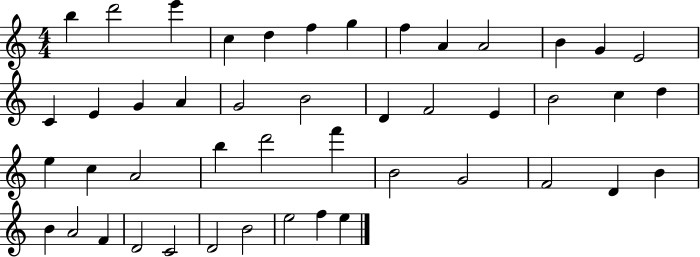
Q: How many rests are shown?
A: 0